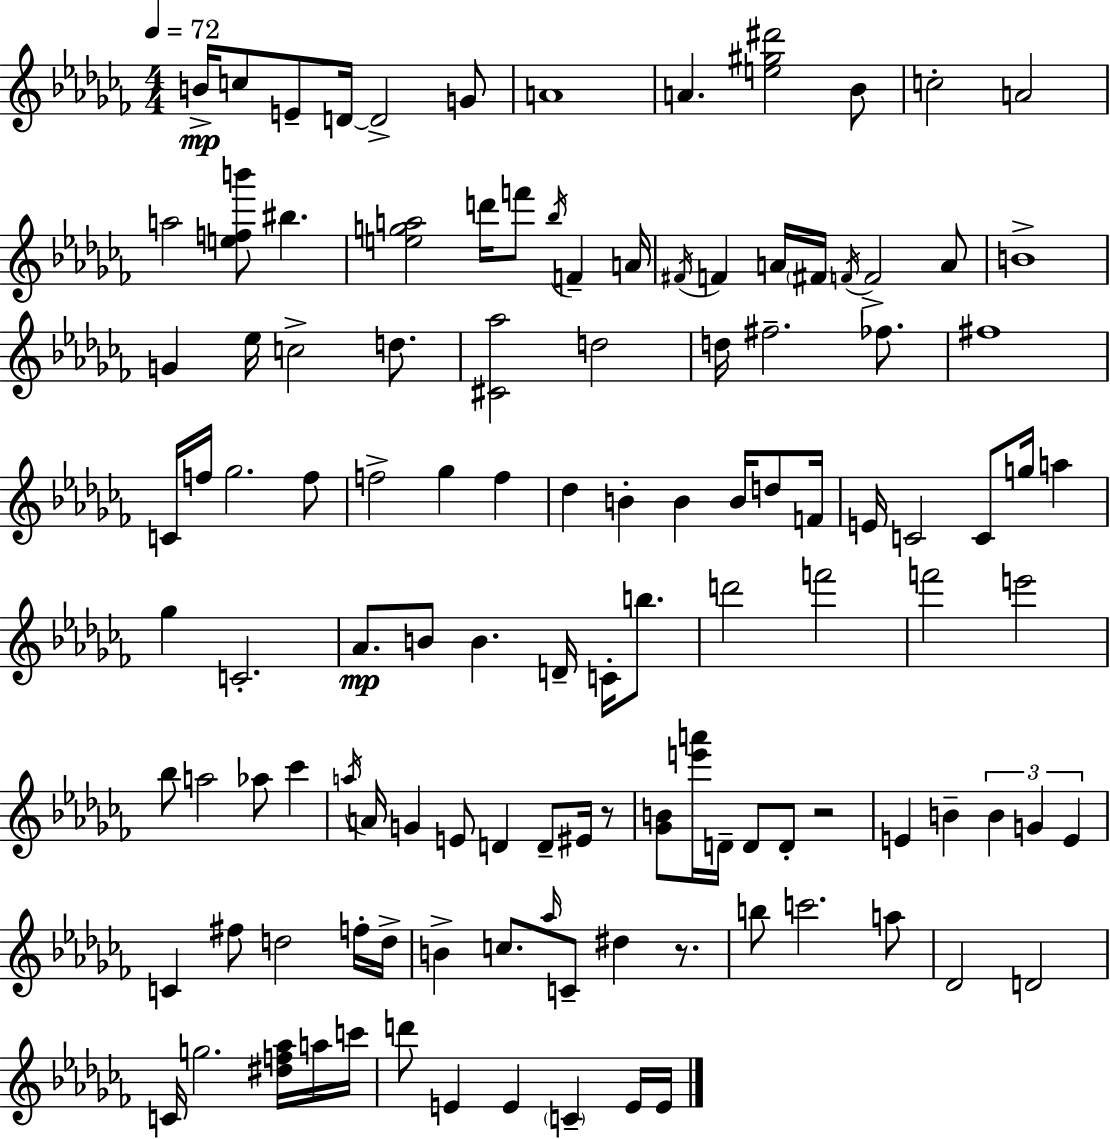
B4/s C5/e E4/e D4/s D4/h G4/e A4/w A4/q. [E5,G#5,D#6]/h Bb4/e C5/h A4/h A5/h [E5,F5,B6]/e B#5/q. [E5,G5,A5]/h D6/s F6/e {Bb5/s} F4/q A4/s {F#4/s} F4/q A4/s F#4/s {F4/s} F4/h A4/e B4/w G4/q Eb5/s C5/h D5/e. [C#4,Ab5]/h D5/h D5/s F#5/h. Fb5/e. F#5/w C4/s F5/s Gb5/h. F5/e F5/h Gb5/q F5/q Db5/q B4/q B4/q B4/s D5/e F4/s E4/s C4/h C4/e G5/s A5/q Gb5/q C4/h. Ab4/e. B4/e B4/q. D4/s C4/s B5/e. D6/h F6/h F6/h E6/h Bb5/e A5/h Ab5/e Cb6/q {A5/s} A4/s G4/q E4/e D4/q D4/e E#4/s R/e [Gb4,B4]/e [E6,A6]/s D4/s D4/e D4/e R/h E4/q B4/q 3(B4/q G4/q E4/q) C4/q F#5/e D5/h F5/s D5/s B4/q C5/e. {Ab5/s} C4/e D#5/q R/e. B5/e C6/h. A5/e Db4/h D4/h C4/s G5/h. [D#5,F5,Ab5]/s A5/s C6/s D6/e E4/q E4/q C4/q E4/s E4/s